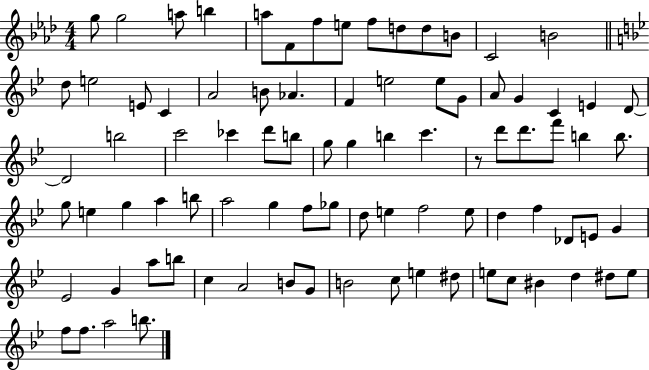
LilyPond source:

{
  \clef treble
  \numericTimeSignature
  \time 4/4
  \key aes \major
  g''8 g''2 a''8 b''4 | a''8 f'8 f''8 e''8 f''8 d''8 d''8 b'8 | c'2 b'2 | \bar "||" \break \key g \minor d''8 e''2 e'8 c'4 | a'2 b'8 aes'4. | f'4 e''2 e''8 g'8 | a'8 g'4 c'4 e'4 d'8~ | \break d'2 b''2 | c'''2 ces'''4 d'''8 b''8 | g''8 g''4 b''4 c'''4. | r8 d'''8 d'''8. f'''8 b''4 b''8. | \break g''8 e''4 g''4 a''4 b''8 | a''2 g''4 f''8 ges''8 | d''8 e''4 f''2 e''8 | d''4 f''4 des'8 e'8 g'4 | \break ees'2 g'4 a''8 b''8 | c''4 a'2 b'8 g'8 | b'2 c''8 e''4 dis''8 | e''8 c''8 bis'4 d''4 dis''8 e''8 | \break f''8 f''8. a''2 b''8. | \bar "|."
}